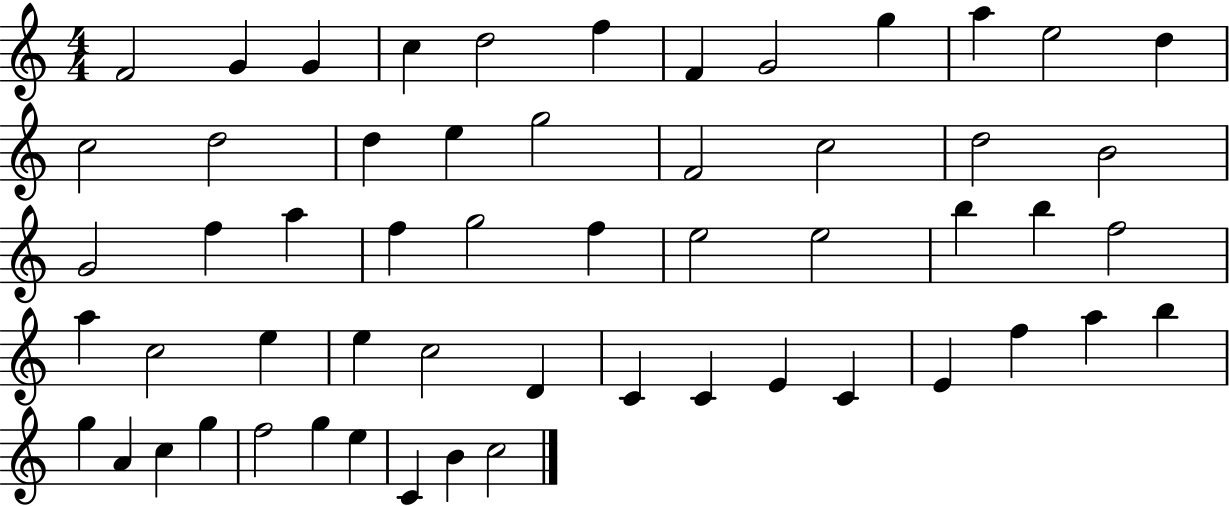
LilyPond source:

{
  \clef treble
  \numericTimeSignature
  \time 4/4
  \key c \major
  f'2 g'4 g'4 | c''4 d''2 f''4 | f'4 g'2 g''4 | a''4 e''2 d''4 | \break c''2 d''2 | d''4 e''4 g''2 | f'2 c''2 | d''2 b'2 | \break g'2 f''4 a''4 | f''4 g''2 f''4 | e''2 e''2 | b''4 b''4 f''2 | \break a''4 c''2 e''4 | e''4 c''2 d'4 | c'4 c'4 e'4 c'4 | e'4 f''4 a''4 b''4 | \break g''4 a'4 c''4 g''4 | f''2 g''4 e''4 | c'4 b'4 c''2 | \bar "|."
}